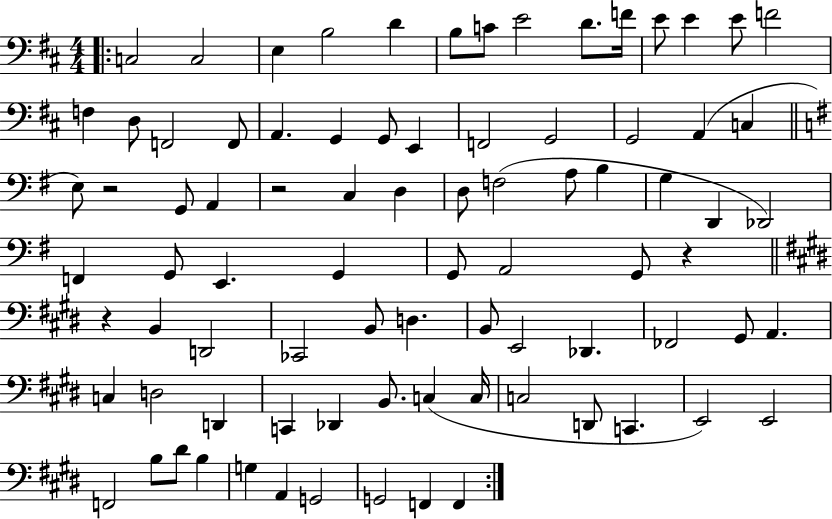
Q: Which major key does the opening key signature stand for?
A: D major